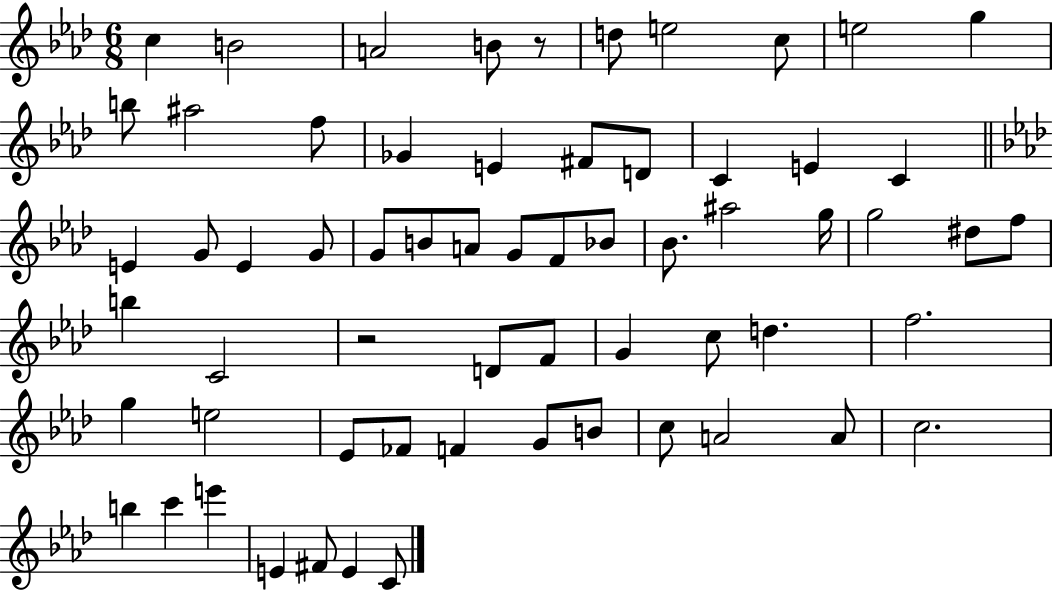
C5/q B4/h A4/h B4/e R/e D5/e E5/h C5/e E5/h G5/q B5/e A#5/h F5/e Gb4/q E4/q F#4/e D4/e C4/q E4/q C4/q E4/q G4/e E4/q G4/e G4/e B4/e A4/e G4/e F4/e Bb4/e Bb4/e. A#5/h G5/s G5/h D#5/e F5/e B5/q C4/h R/h D4/e F4/e G4/q C5/e D5/q. F5/h. G5/q E5/h Eb4/e Fb4/e F4/q G4/e B4/e C5/e A4/h A4/e C5/h. B5/q C6/q E6/q E4/q F#4/e E4/q C4/e